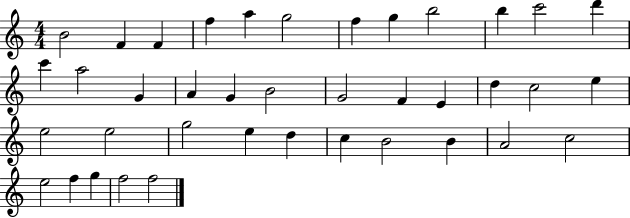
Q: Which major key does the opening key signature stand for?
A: C major